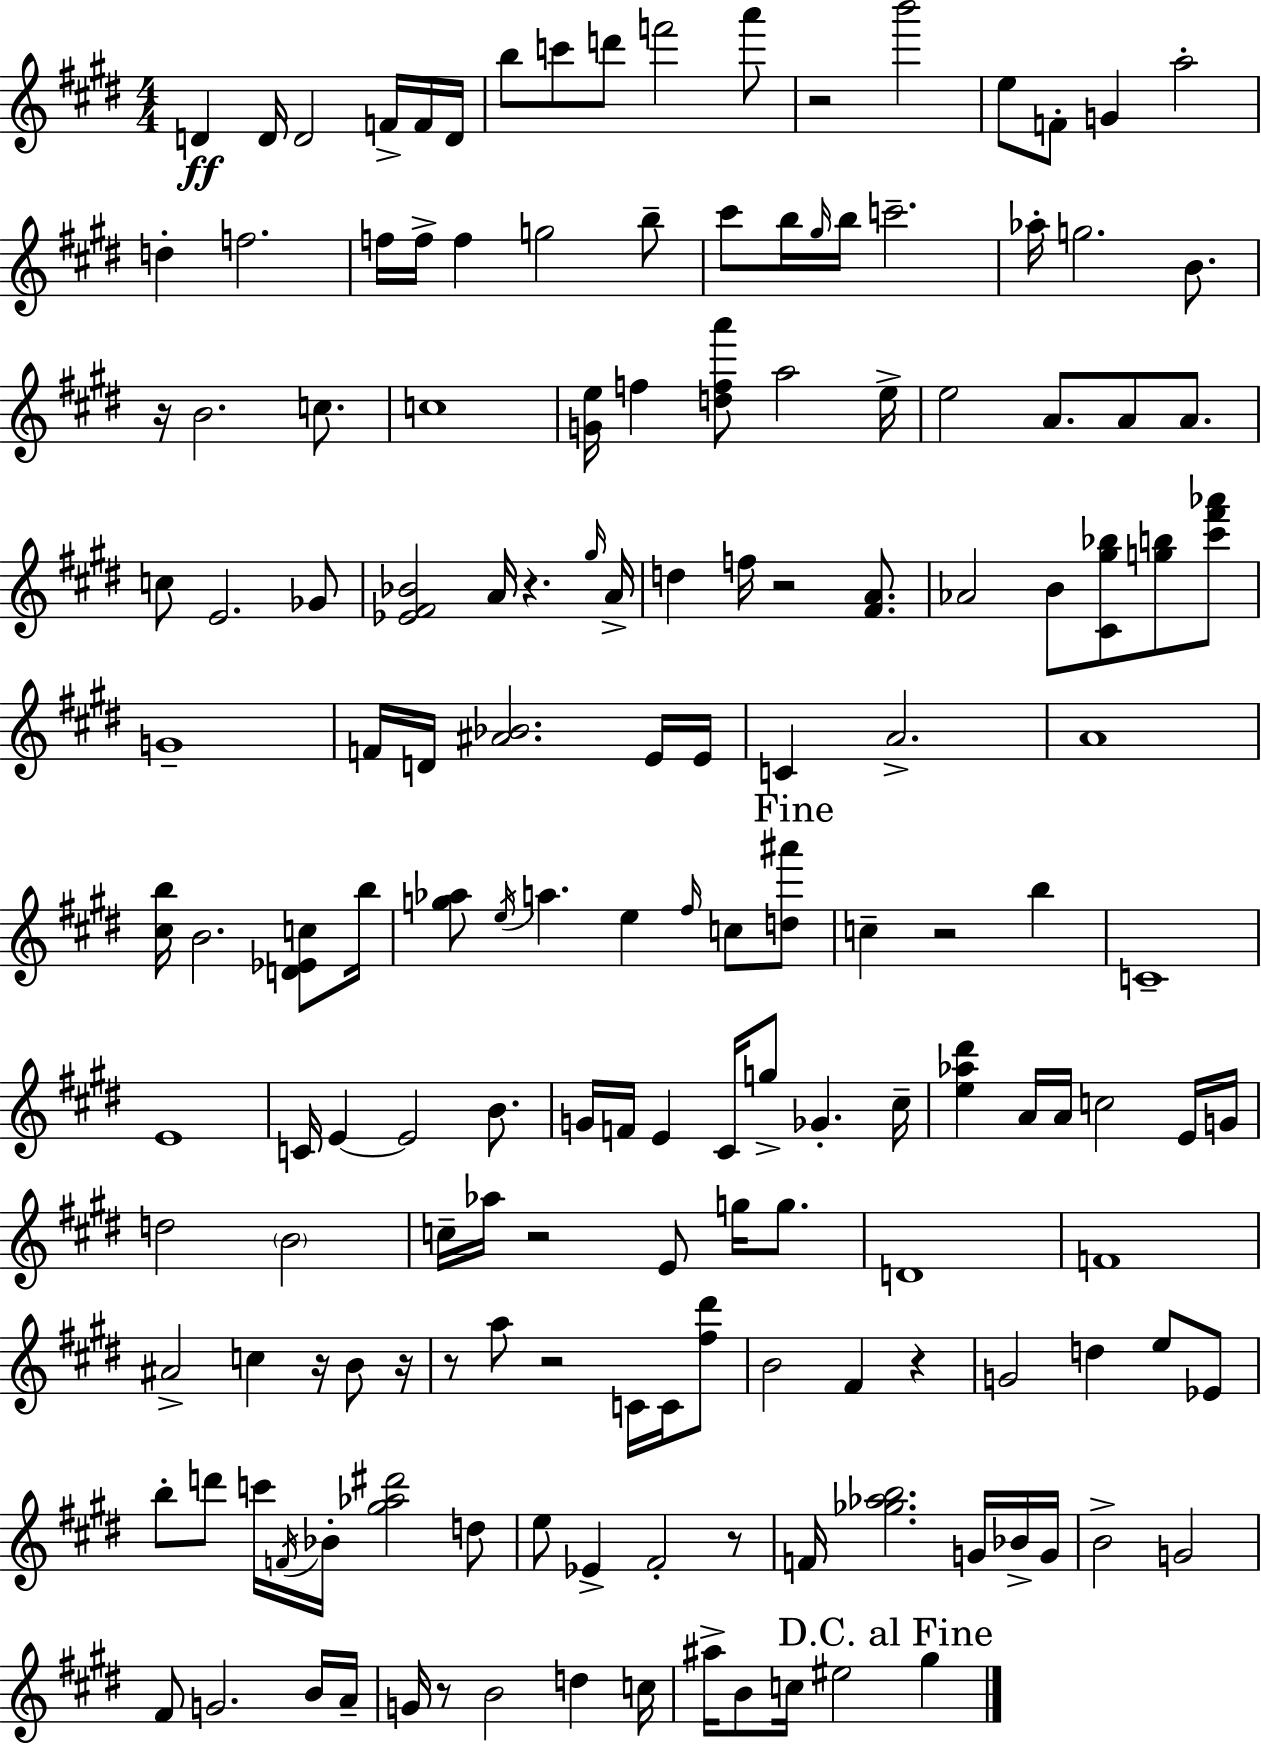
{
  \clef treble
  \numericTimeSignature
  \time 4/4
  \key e \major
  d'4\ff d'16 d'2 f'16-> f'16 d'16 | b''8 c'''8 d'''8 f'''2 a'''8 | r2 b'''2 | e''8 f'8-. g'4 a''2-. | \break d''4-. f''2. | f''16 f''16-> f''4 g''2 b''8-- | cis'''8 b''16 \grace { gis''16 } b''16 c'''2.-- | aes''16-. g''2. b'8. | \break r16 b'2. c''8. | c''1 | <g' e''>16 f''4 <d'' f'' a'''>8 a''2 e''16-> | e''2 a'8. a'8 a'8. | \break c''8 e'2. ges'8 | <ees' fis' bes'>2 a'16 r4. \grace { gis''16 } a'16-> | d''4 f''16 r2 <fis' a'>8. | aes'2 b'8 <cis' gis'' bes''>8 <g'' b''>8 <cis''' fis''' aes'''>8 | \break g'1-- | f'16 d'16 <ais' bes'>2. e'16 e'16 | c'4 a'2.-> | a'1 | \break <cis'' b''>16 b'2. <d' ees' c''>8 b''16 | <g'' aes''>8 \acciaccatura { e''16 } a''4. e''4 \grace { fis''16 } c''8 <d'' ais'''>8 | \once \override Score.RehearsalMark.break-visibility = #begin-of-line-invisible \once \override Score.RehearsalMark.self-alignment-X = #RIGHT \mark "Fine" c''4-- r2 b''4 | c'1-- | \break e'1 | c'16 e'4~ e'2 b'8. | g'16 f'16 e'4 cis'16 g''8-> ges'4.-. cis''16-- | <e'' aes'' dis'''>4 a'16 a'16 c''2 e'16 g'16 | \break d''2 \parenthesize b'2 | c''16-- aes''16 r2 e'8 g''16 g''8. | d'1 | f'1 | \break ais'2-> c''4 r16 b'8 r16 | r8 a''8 r2 c'16 c'16 <fis'' dis'''>8 | b'2 fis'4 r4 | g'2 d''4 e''8 ees'8 | \break b''8-. d'''8 c'''16 \acciaccatura { f'16 } bes'16-. <gis'' aes'' dis'''>2 d''8 | e''8 ees'4-> fis'2-. r8 | f'16 <ges'' aes'' b''>2. g'16 bes'16-> g'16 | b'2-> g'2 | \break fis'8 g'2. b'16 a'16-- | g'16 r8 b'2 d''4 c''16 | ais''16-> b'8 c''16 eis''2 gis''4 | \once \override Score.RehearsalMark.break-visibility = #begin-of-line-invisible \once \override Score.RehearsalMark.self-alignment-X = #RIGHT \mark "D.C. al Fine" \bar "|."
}